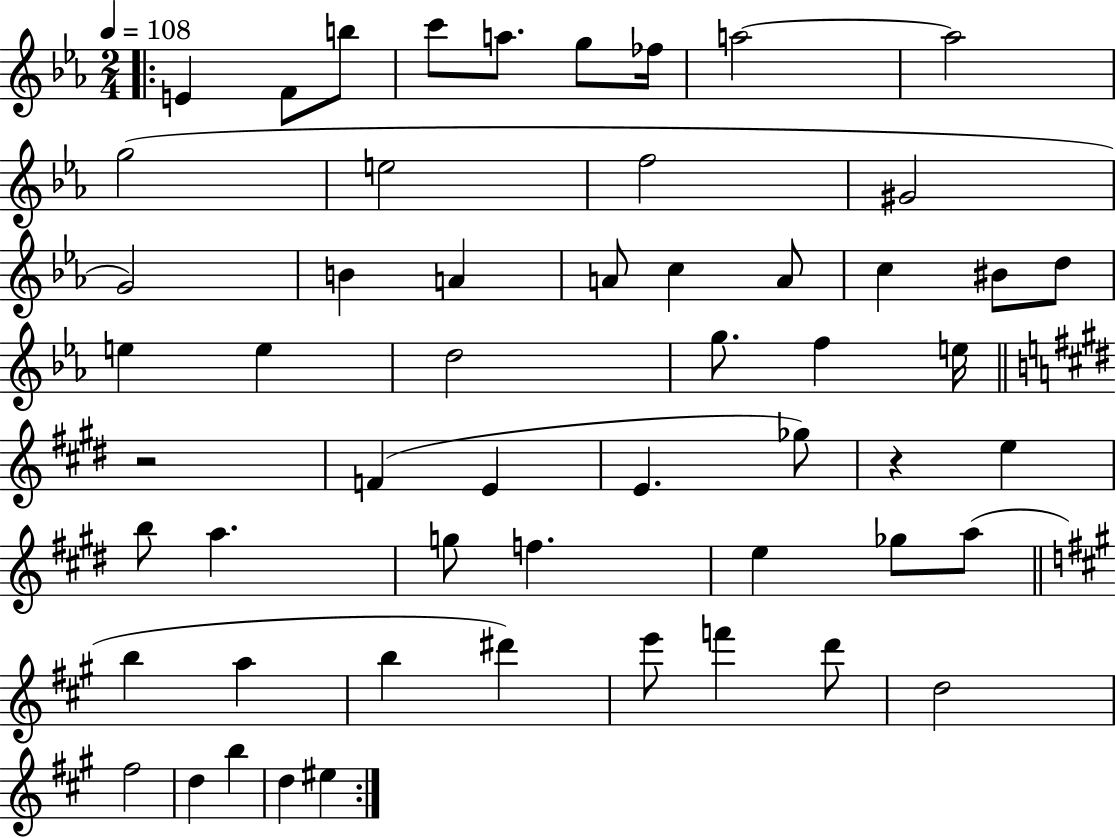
{
  \clef treble
  \numericTimeSignature
  \time 2/4
  \key ees \major
  \tempo 4 = 108
  \repeat volta 2 { \bar ".|:" e'4 f'8 b''8 | c'''8 a''8. g''8 fes''16 | a''2~ | a''2 | \break g''2( | e''2 | f''2 | gis'2 | \break g'2) | b'4 a'4 | a'8 c''4 a'8 | c''4 bis'8 d''8 | \break e''4 e''4 | d''2 | g''8. f''4 e''16 | \bar "||" \break \key e \major r2 | f'4( e'4 | e'4. ges''8) | r4 e''4 | \break b''8 a''4. | g''8 f''4. | e''4 ges''8 a''8( | \bar "||" \break \key a \major b''4 a''4 | b''4 dis'''4) | e'''8 f'''4 d'''8 | d''2 | \break fis''2 | d''4 b''4 | d''4 eis''4 | }
}